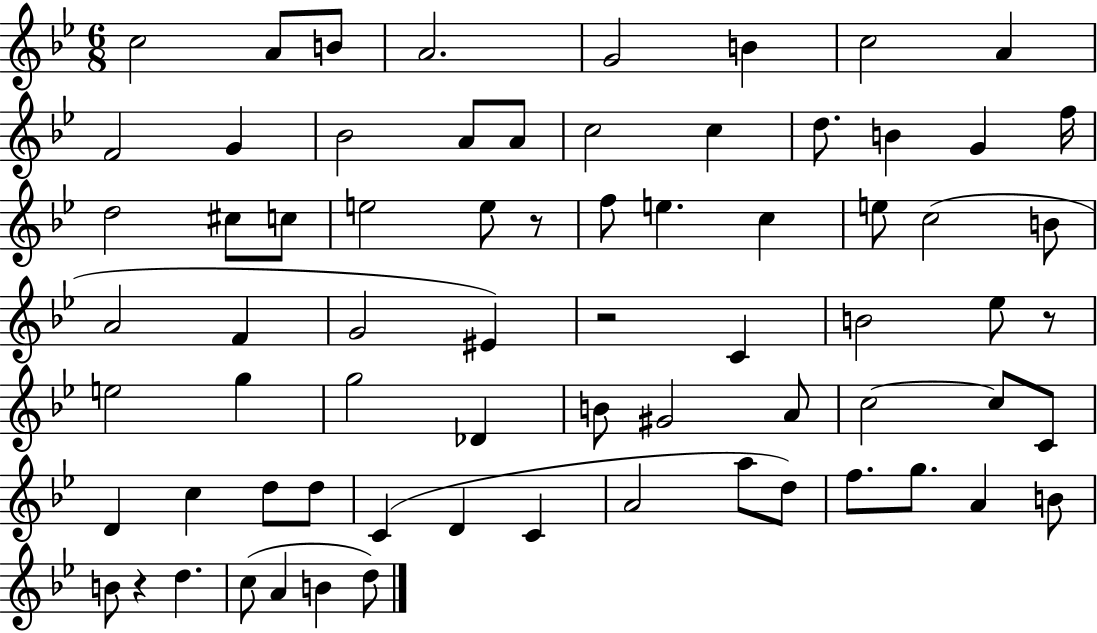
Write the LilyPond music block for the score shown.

{
  \clef treble
  \numericTimeSignature
  \time 6/8
  \key bes \major
  c''2 a'8 b'8 | a'2. | g'2 b'4 | c''2 a'4 | \break f'2 g'4 | bes'2 a'8 a'8 | c''2 c''4 | d''8. b'4 g'4 f''16 | \break d''2 cis''8 c''8 | e''2 e''8 r8 | f''8 e''4. c''4 | e''8 c''2( b'8 | \break a'2 f'4 | g'2 eis'4) | r2 c'4 | b'2 ees''8 r8 | \break e''2 g''4 | g''2 des'4 | b'8 gis'2 a'8 | c''2~ c''8 c'8 | \break d'4 c''4 d''8 d''8 | c'4( d'4 c'4 | a'2 a''8 d''8) | f''8. g''8. a'4 b'8 | \break b'8 r4 d''4. | c''8( a'4 b'4 d''8) | \bar "|."
}